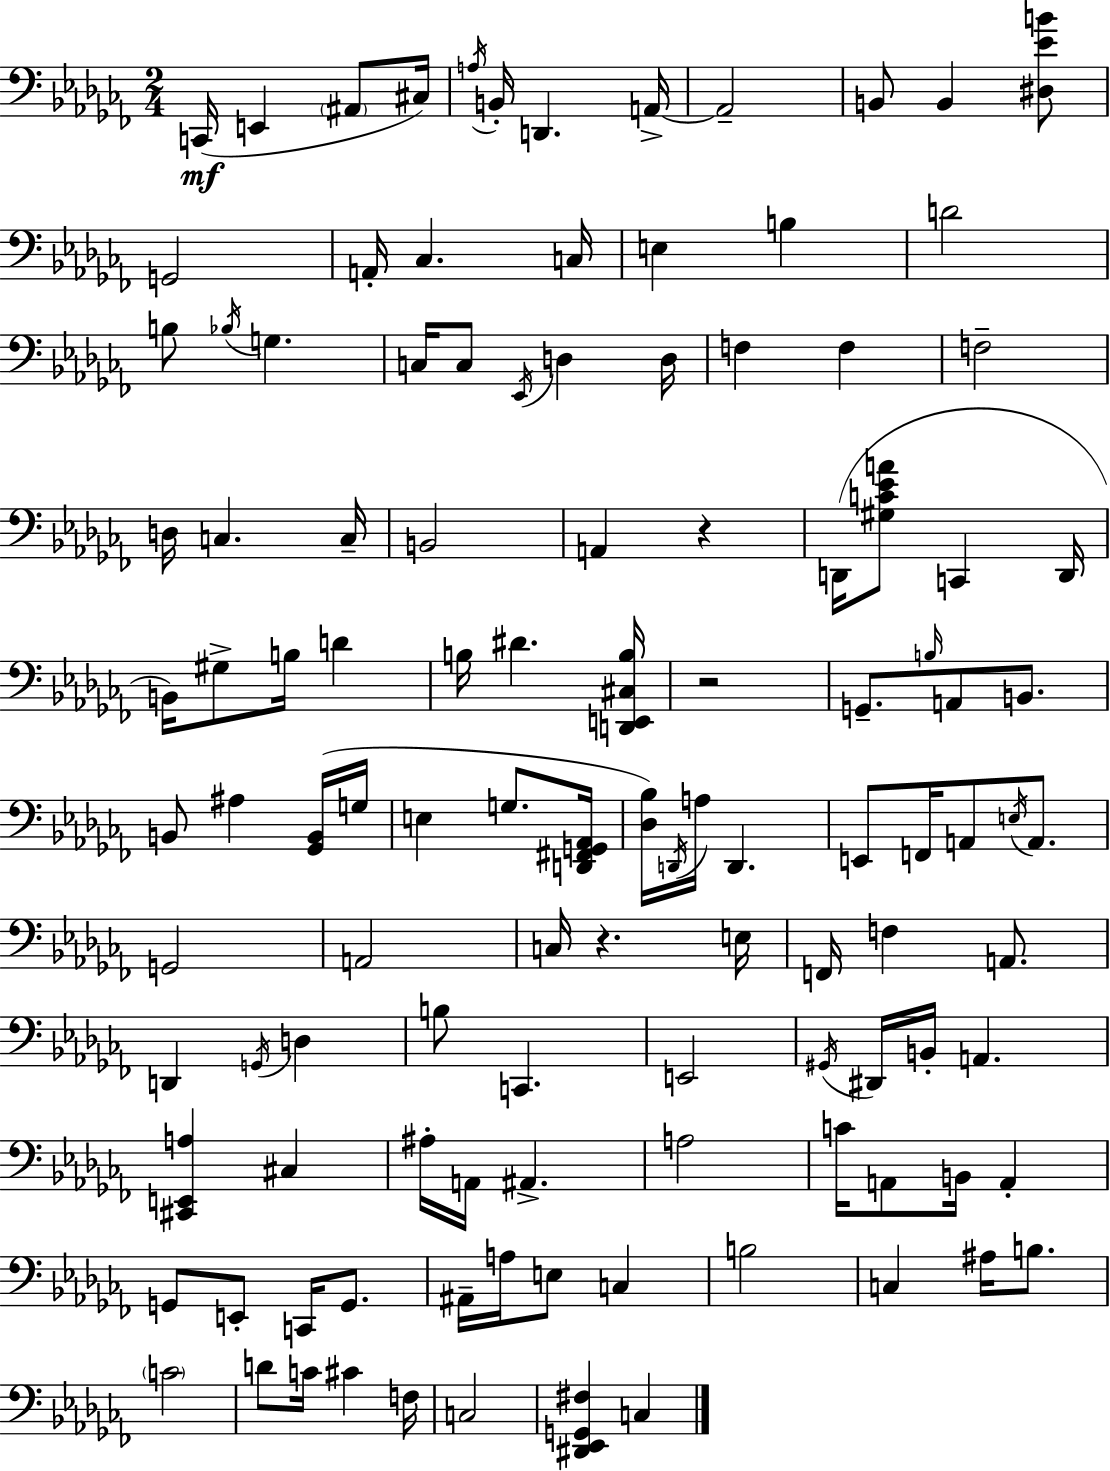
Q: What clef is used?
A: bass